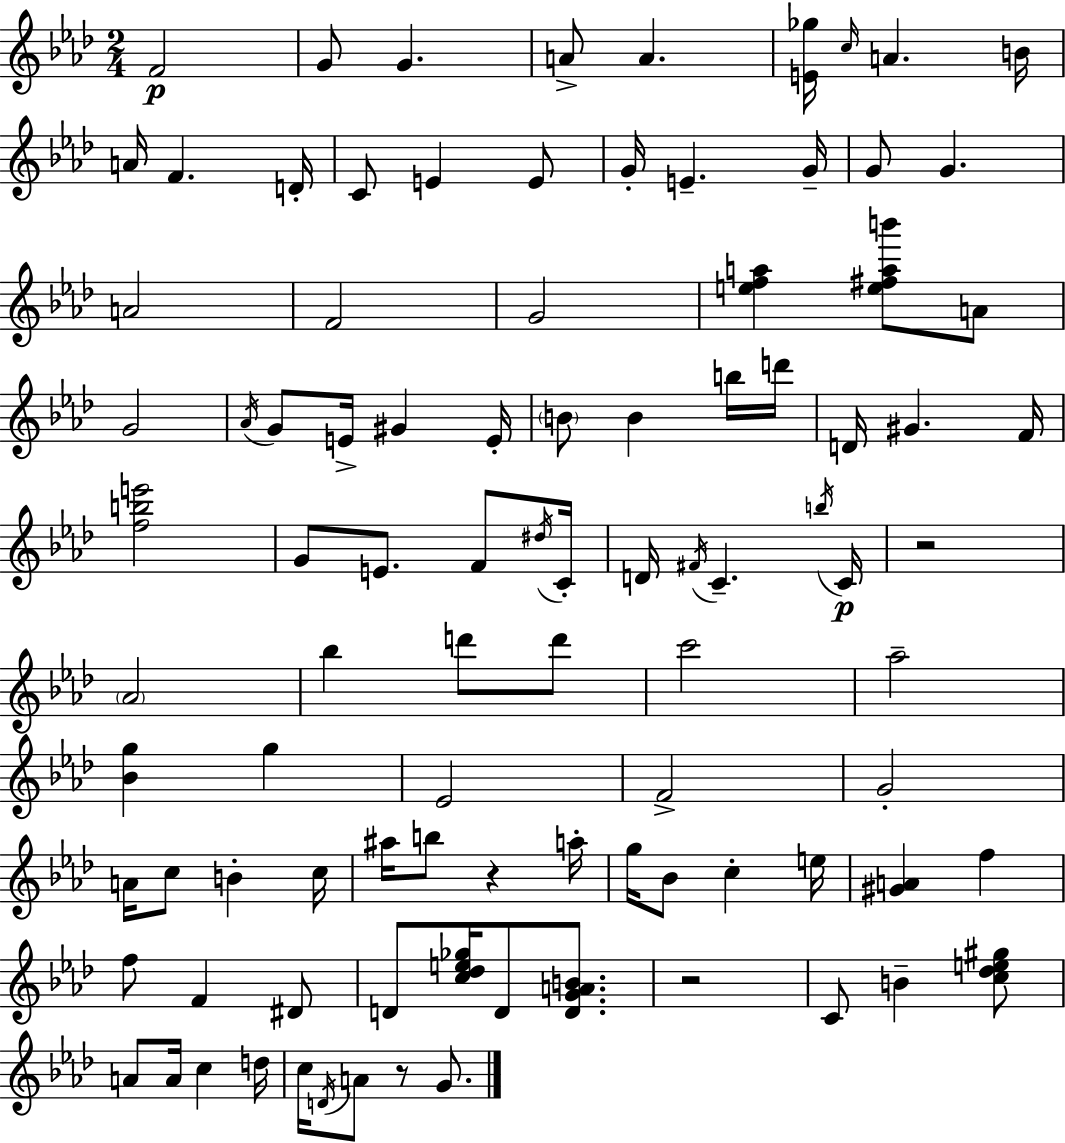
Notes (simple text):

F4/h G4/e G4/q. A4/e A4/q. [E4,Gb5]/s {C5/s} A4/q. B4/s A4/s F4/q. D4/s C4/e E4/q E4/e G4/s E4/q. G4/s G4/e G4/q. A4/h F4/h G4/h [E5,F5,A5]/q [E5,F#5,A5,B6]/e A4/e G4/h {Ab4/s} G4/e E4/s G#4/q E4/s B4/e B4/q B5/s D6/s D4/s G#4/q. F4/s [F5,B5,E6]/h G4/e E4/e. F4/e {D#5/s} C4/s D4/s {F#4/s} C4/q. {B5/s} C4/s R/h Ab4/h Bb5/q D6/e D6/e C6/h Ab5/h [Bb4,G5]/q G5/q Eb4/h F4/h G4/h A4/s C5/e B4/q C5/s A#5/s B5/e R/q A5/s G5/s Bb4/e C5/q E5/s [G#4,A4]/q F5/q F5/e F4/q D#4/e D4/e [C5,Db5,E5,Gb5]/s D4/e [D4,G4,A4,B4]/e. R/h C4/e B4/q [C5,Db5,E5,G#5]/e A4/e A4/s C5/q D5/s C5/s {D4/s} A4/e R/e G4/e.